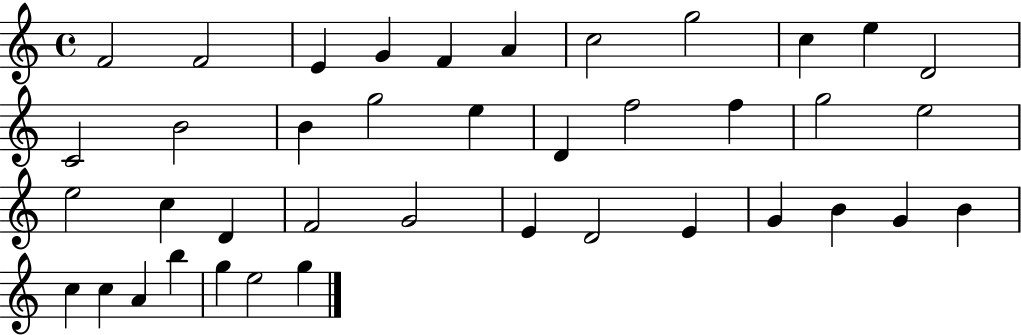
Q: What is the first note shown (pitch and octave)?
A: F4